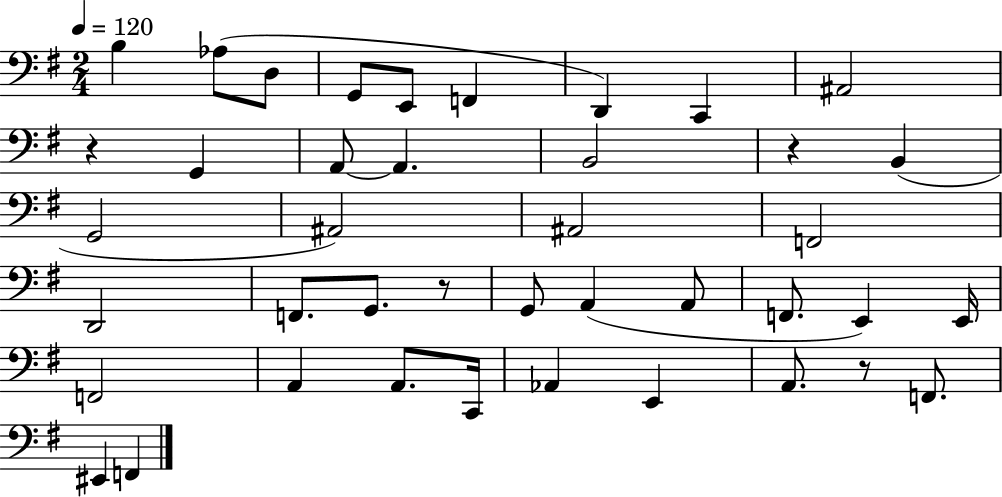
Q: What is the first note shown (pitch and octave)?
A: B3